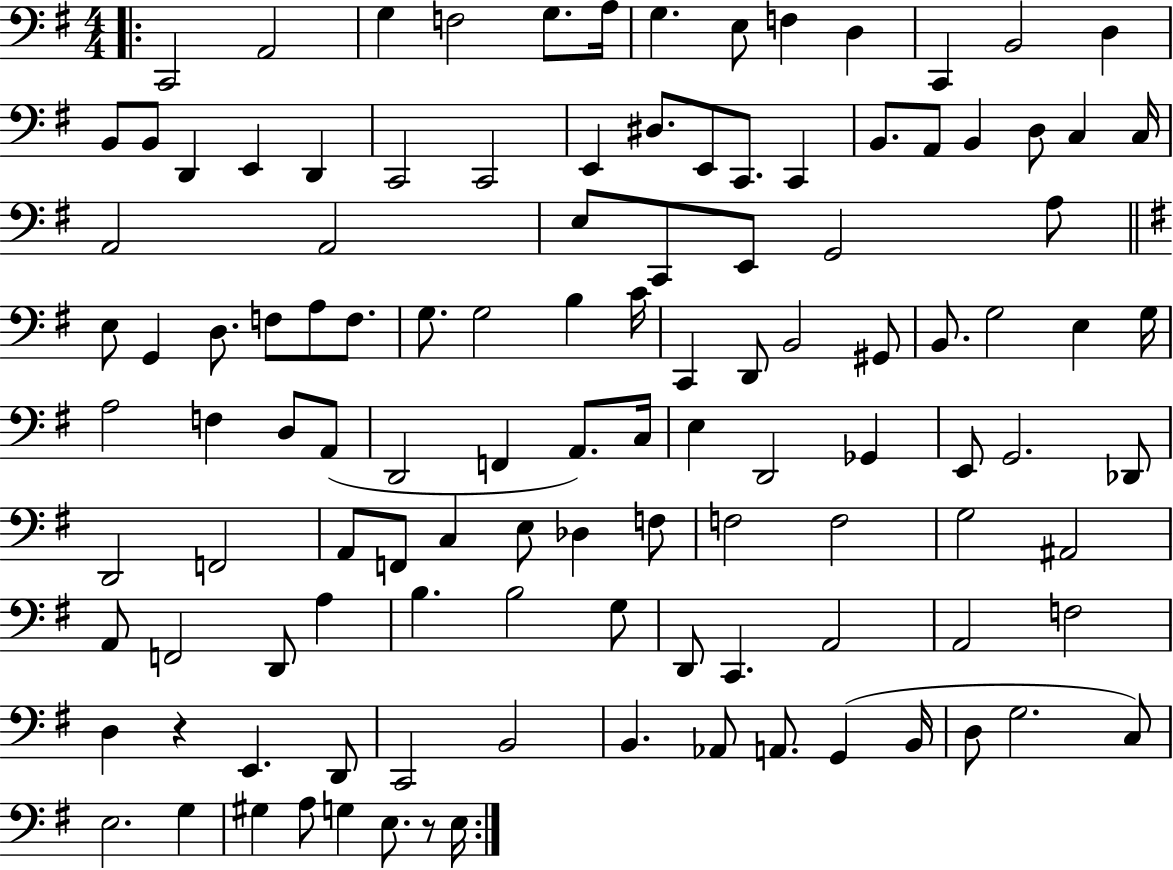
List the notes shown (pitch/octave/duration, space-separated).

C2/h A2/h G3/q F3/h G3/e. A3/s G3/q. E3/e F3/q D3/q C2/q B2/h D3/q B2/e B2/e D2/q E2/q D2/q C2/h C2/h E2/q D#3/e. E2/e C2/e. C2/q B2/e. A2/e B2/q D3/e C3/q C3/s A2/h A2/h E3/e C2/e E2/e G2/h A3/e E3/e G2/q D3/e. F3/e A3/e F3/e. G3/e. G3/h B3/q C4/s C2/q D2/e B2/h G#2/e B2/e. G3/h E3/q G3/s A3/h F3/q D3/e A2/e D2/h F2/q A2/e. C3/s E3/q D2/h Gb2/q E2/e G2/h. Db2/e D2/h F2/h A2/e F2/e C3/q E3/e Db3/q F3/e F3/h F3/h G3/h A#2/h A2/e F2/h D2/e A3/q B3/q. B3/h G3/e D2/e C2/q. A2/h A2/h F3/h D3/q R/q E2/q. D2/e C2/h B2/h B2/q. Ab2/e A2/e. G2/q B2/s D3/e G3/h. C3/e E3/h. G3/q G#3/q A3/e G3/q E3/e. R/e E3/s